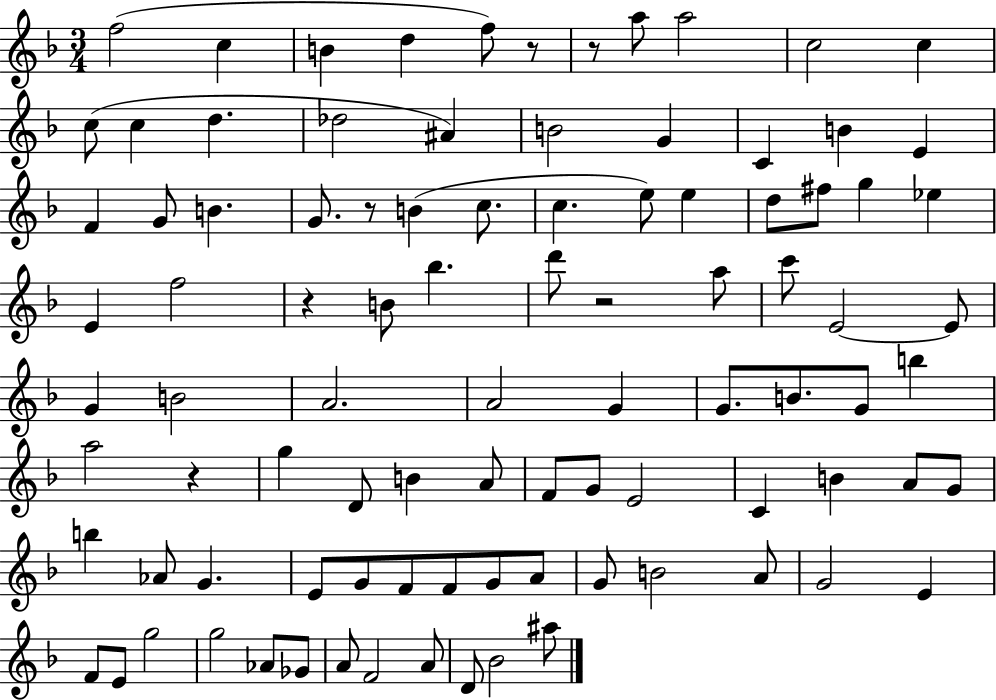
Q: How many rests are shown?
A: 6